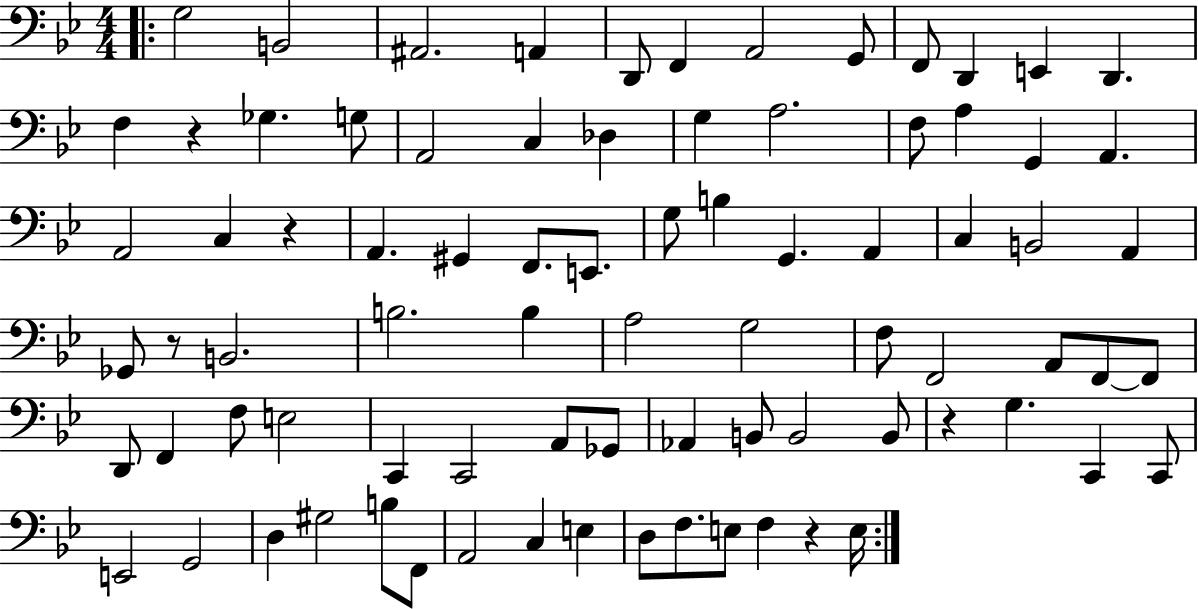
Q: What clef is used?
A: bass